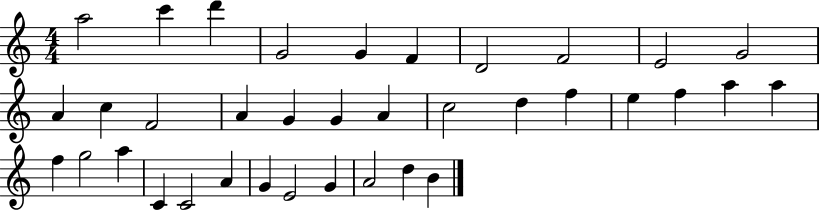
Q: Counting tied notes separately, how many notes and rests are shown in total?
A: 36